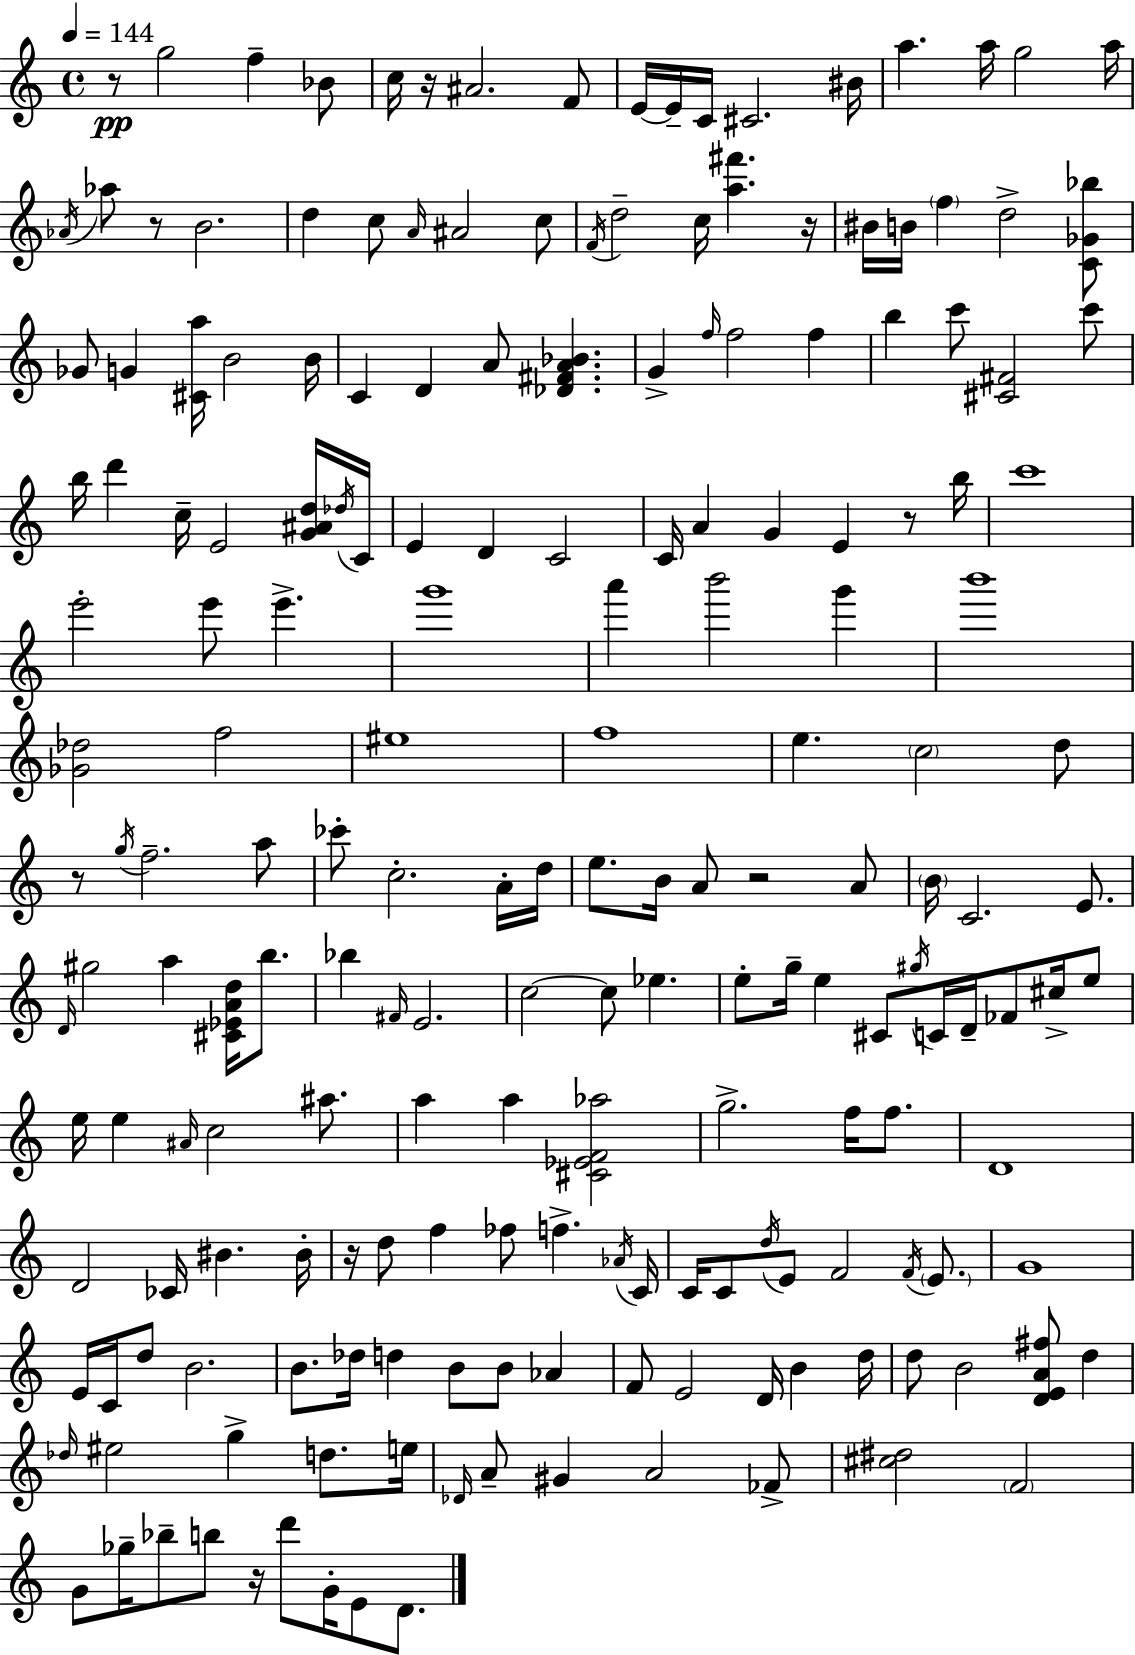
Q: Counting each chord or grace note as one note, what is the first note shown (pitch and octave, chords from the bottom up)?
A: G5